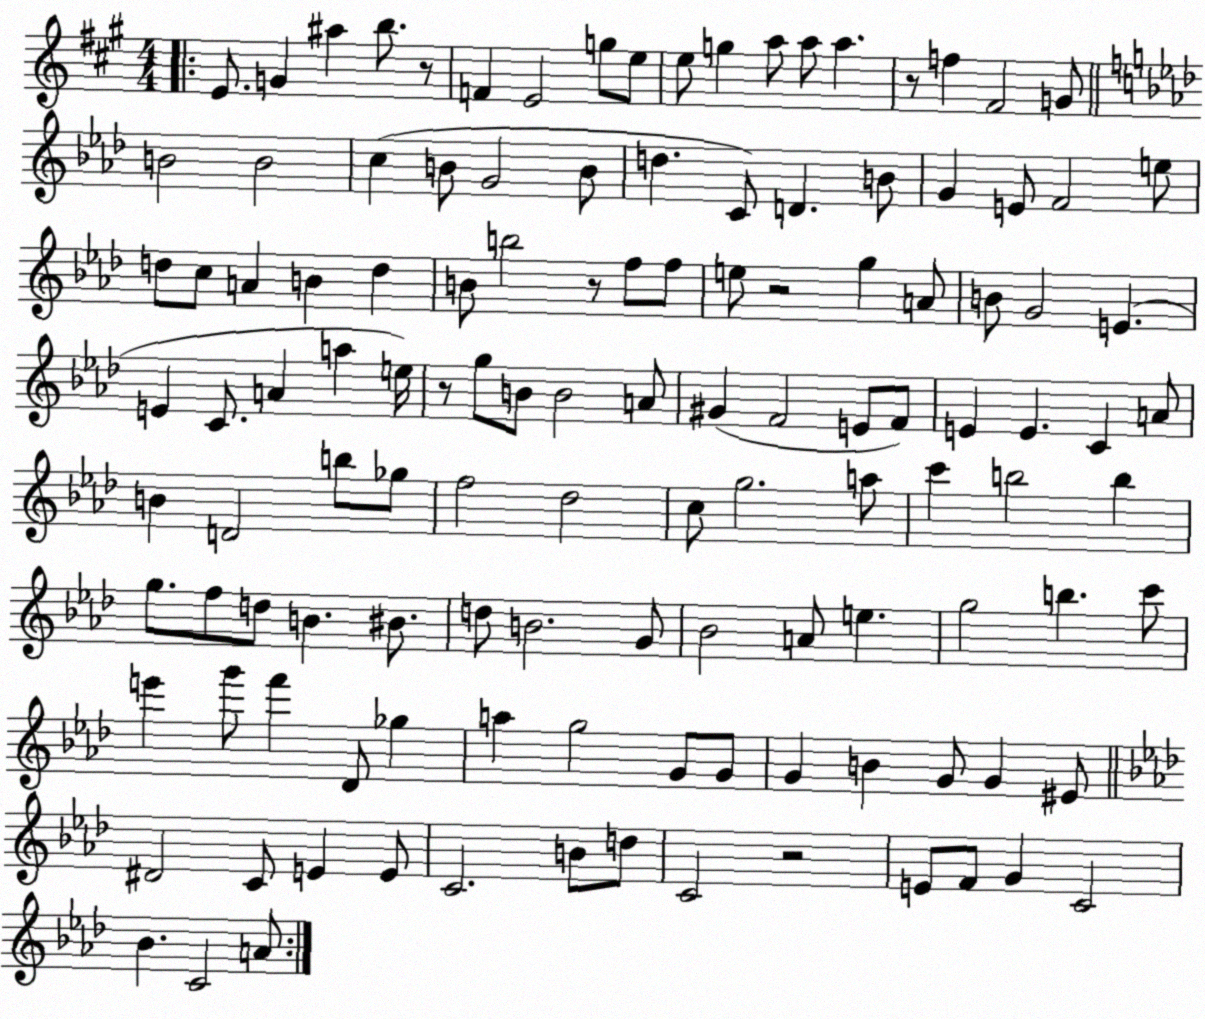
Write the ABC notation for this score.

X:1
T:
M:4/4
L:1/8
K:A
|: E3/2 =G2 ^a2 b3/2 z | =F2 E4 =g e | e =g2 a a a3 | z =f2 ^F4 =G ||
K:Fm
=B4 =B4 | (c2 =B G4 =B | =d3 C) =D3 =B | G2 =E F4 =e |
=d c =A2 =B2 =d2 | =B =b4 z f f | =e z4 g2 =A | =B G4 (=E3 |
=E2 C3/2 =A2 =a2 =e/2) | z g =B =B4 =A | (^G2 F4 =E F) | =E2 =E3 C2 =A |
=B2 =D4 =b _g | f4 d4 | c g6 =a | c'2 =b4 =b2 |
g3/2 f =d =B3 ^B3/2 | =d =B6 G | B4 =A =e3 | g4 =b3 c' |
=e'2 g' f'2 D _g2 | =a2 g4 G G | G2 =B2 G G2 ^E ||
K:Ab
^D4 C =E2 =E | C6 =B =d | C4 z4 | =E F G2 C4 |
B3 C4 =A :|